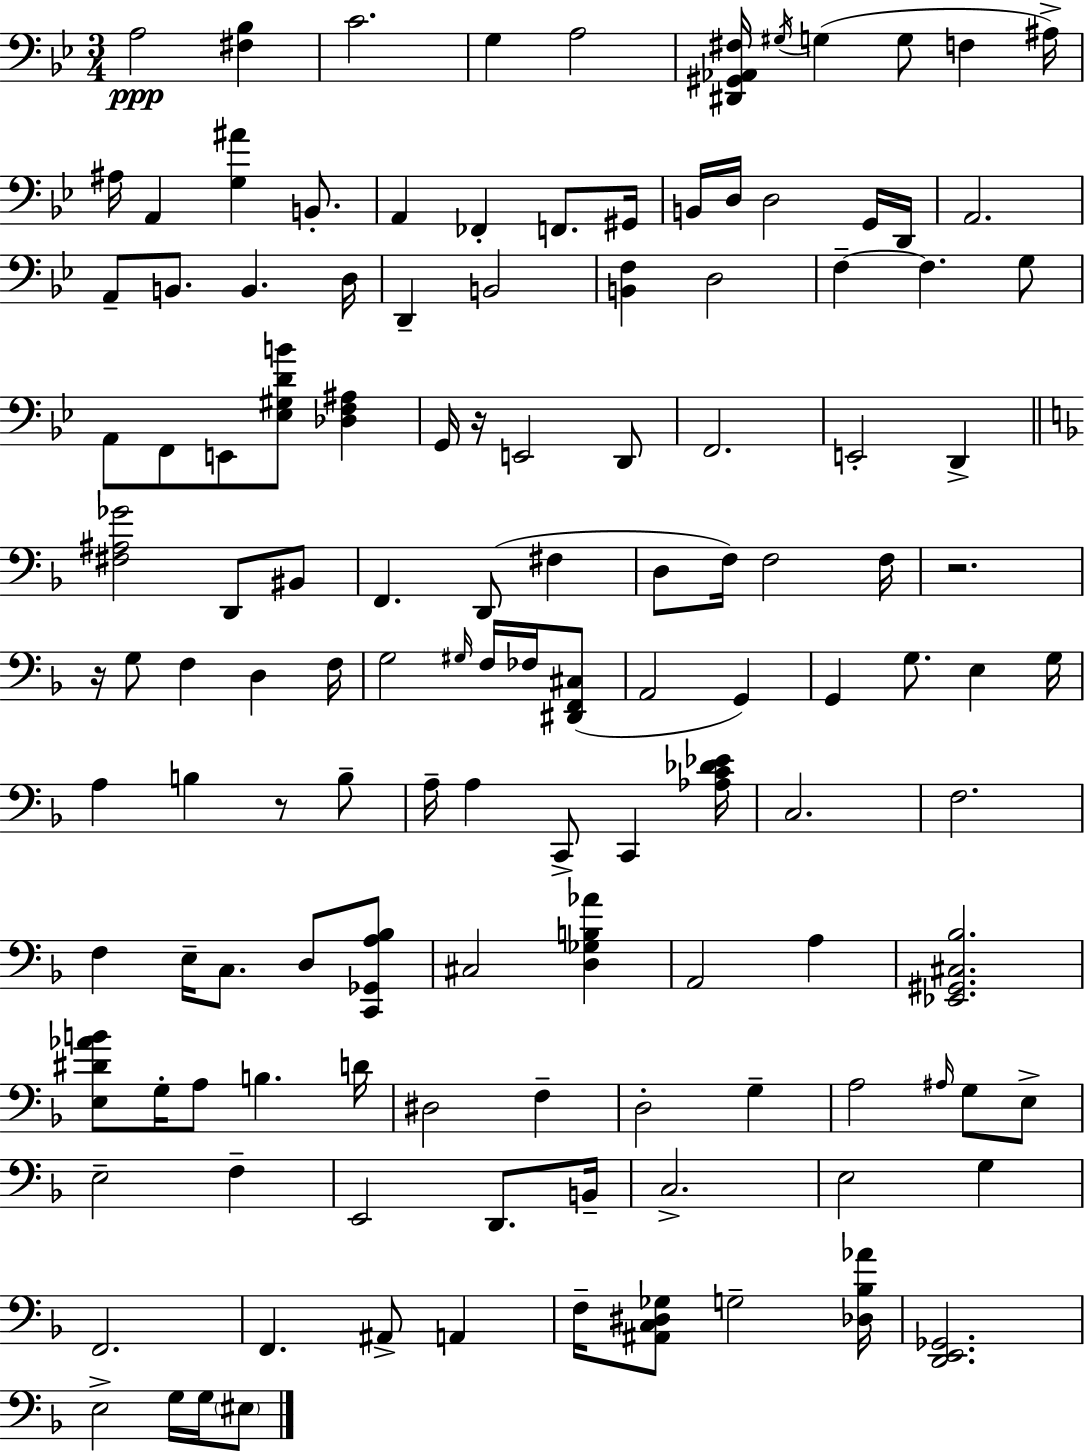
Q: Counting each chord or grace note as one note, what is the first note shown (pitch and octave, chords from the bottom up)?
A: A3